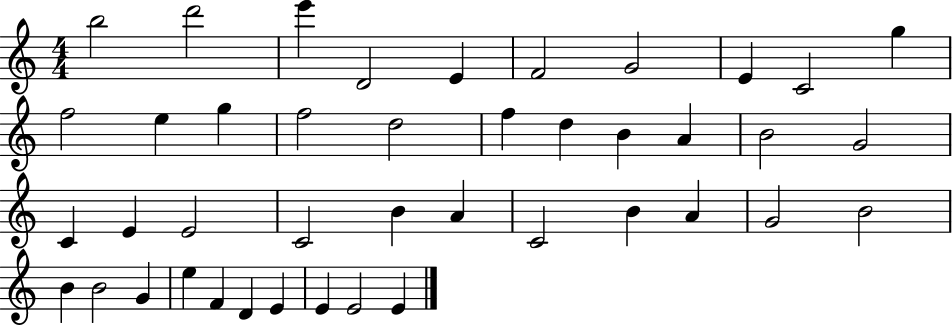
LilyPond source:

{
  \clef treble
  \numericTimeSignature
  \time 4/4
  \key c \major
  b''2 d'''2 | e'''4 d'2 e'4 | f'2 g'2 | e'4 c'2 g''4 | \break f''2 e''4 g''4 | f''2 d''2 | f''4 d''4 b'4 a'4 | b'2 g'2 | \break c'4 e'4 e'2 | c'2 b'4 a'4 | c'2 b'4 a'4 | g'2 b'2 | \break b'4 b'2 g'4 | e''4 f'4 d'4 e'4 | e'4 e'2 e'4 | \bar "|."
}